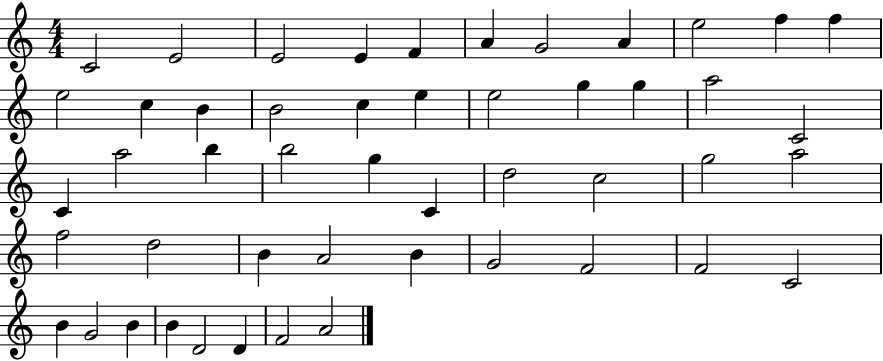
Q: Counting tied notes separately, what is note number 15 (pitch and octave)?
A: B4